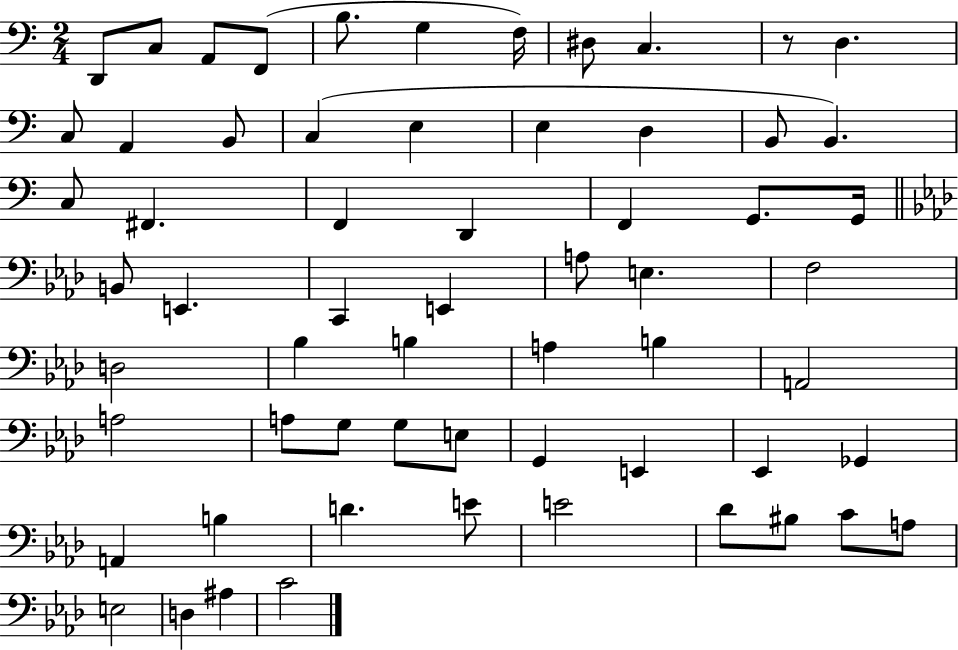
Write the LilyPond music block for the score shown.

{
  \clef bass
  \numericTimeSignature
  \time 2/4
  \key c \major
  d,8 c8 a,8 f,8( | b8. g4 f16) | dis8 c4. | r8 d4. | \break c8 a,4 b,8 | c4( e4 | e4 d4 | b,8 b,4.) | \break c8 fis,4. | f,4 d,4 | f,4 g,8. g,16 | \bar "||" \break \key aes \major b,8 e,4. | c,4 e,4 | a8 e4. | f2 | \break d2 | bes4 b4 | a4 b4 | a,2 | \break a2 | a8 g8 g8 e8 | g,4 e,4 | ees,4 ges,4 | \break a,4 b4 | d'4. e'8 | e'2 | des'8 bis8 c'8 a8 | \break e2 | d4 ais4 | c'2 | \bar "|."
}